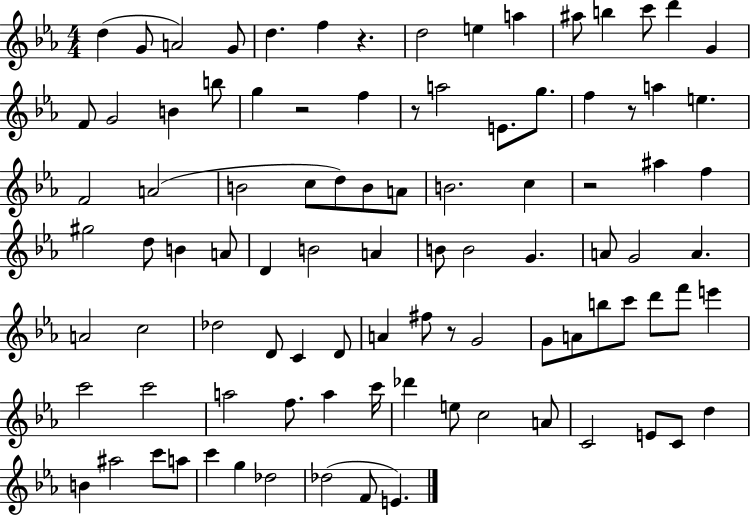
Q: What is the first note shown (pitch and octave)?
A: D5